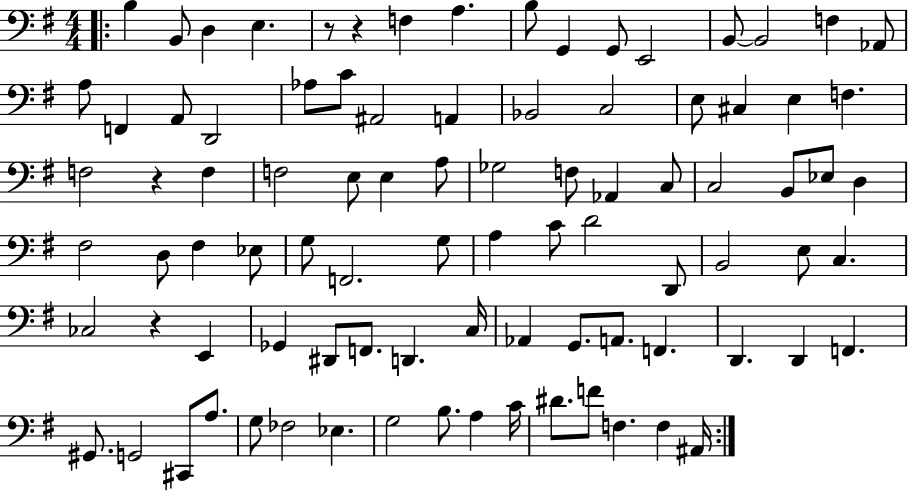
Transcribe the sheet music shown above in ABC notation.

X:1
T:
M:4/4
L:1/8
K:G clef=bass
|: B,2 B,, D,2 E,3 | z z2 =F,2 A,3 | B, G,,2 G,, E,,4 | B,,- B,,4 =F,2 _A,, |
A, =F,,2 A,, D,,4 | _A, C ^A,,4 =A,,2 | _B,,4 C,4 | E, ^C,2 E,2 =F,3 |
=F,4 z2 =F,2 | =F,4 E, E,2 A, | _G,4 =F, _A,,2 C, | C,4 B,, _E, D,2 |
F,4 D, F,2 _E, | G, =F,,6 G, | A,2 C D4 D,, | B,,4 E, C,3 |
_C,4 z2 E,,2 | _G,,2 ^D,, =F,,3/2 =D,,3 C,/2 | _A,,2 G,,3/2 =A,,3/2 =F,,3 | D,,3 D,,2 =F,,3 |
^G,,3/2 =G,,4 ^C,, A,3/2 | G, _F,4 _E,3 | G,4 B,3/2 A,2 C/2 | ^D3/2 =F =F,3 =F,2 ^A,,/2 :|